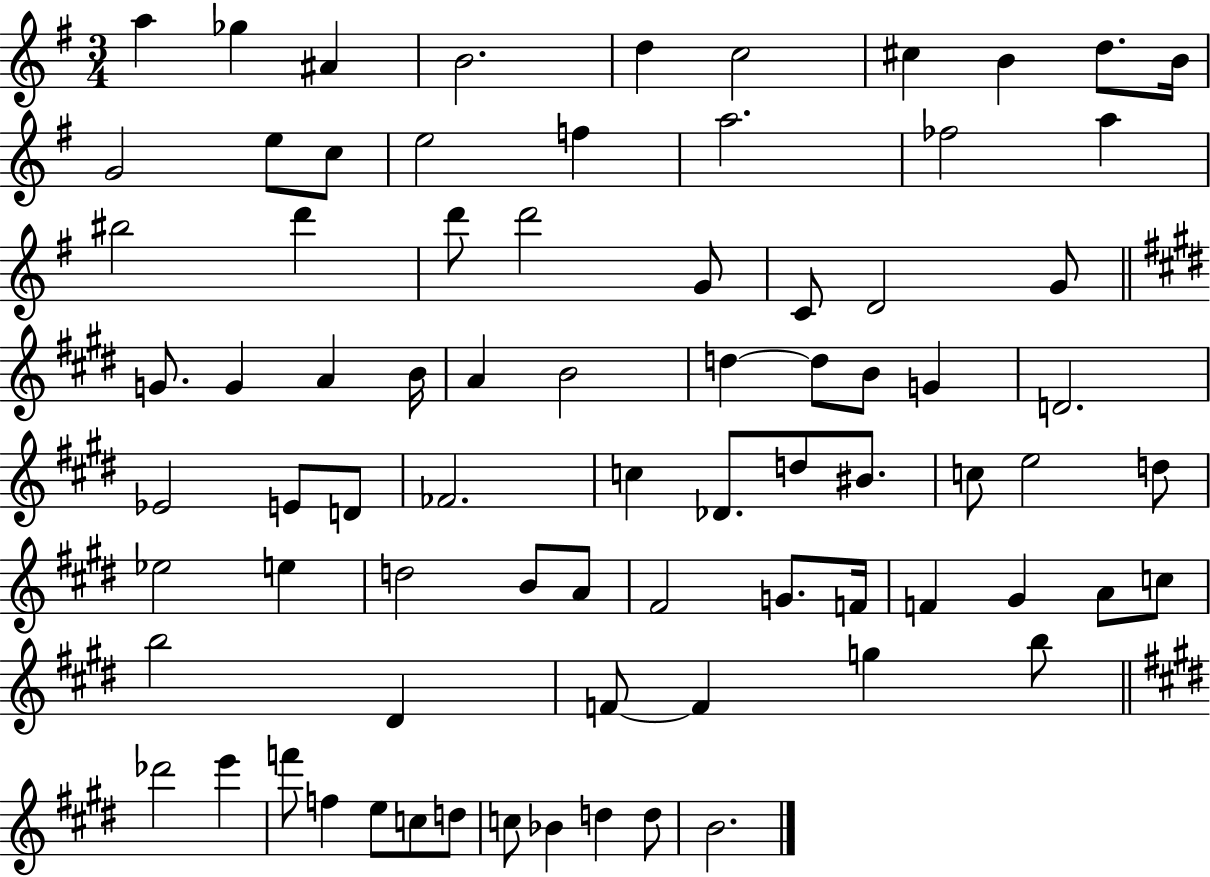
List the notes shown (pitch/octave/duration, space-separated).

A5/q Gb5/q A#4/q B4/h. D5/q C5/h C#5/q B4/q D5/e. B4/s G4/h E5/e C5/e E5/h F5/q A5/h. Fb5/h A5/q B#5/h D6/q D6/e D6/h G4/e C4/e D4/h G4/e G4/e. G4/q A4/q B4/s A4/q B4/h D5/q D5/e B4/e G4/q D4/h. Eb4/h E4/e D4/e Fb4/h. C5/q Db4/e. D5/e B#4/e. C5/e E5/h D5/e Eb5/h E5/q D5/h B4/e A4/e F#4/h G4/e. F4/s F4/q G#4/q A4/e C5/e B5/h D#4/q F4/e F4/q G5/q B5/e Db6/h E6/q F6/e F5/q E5/e C5/e D5/e C5/e Bb4/q D5/q D5/e B4/h.